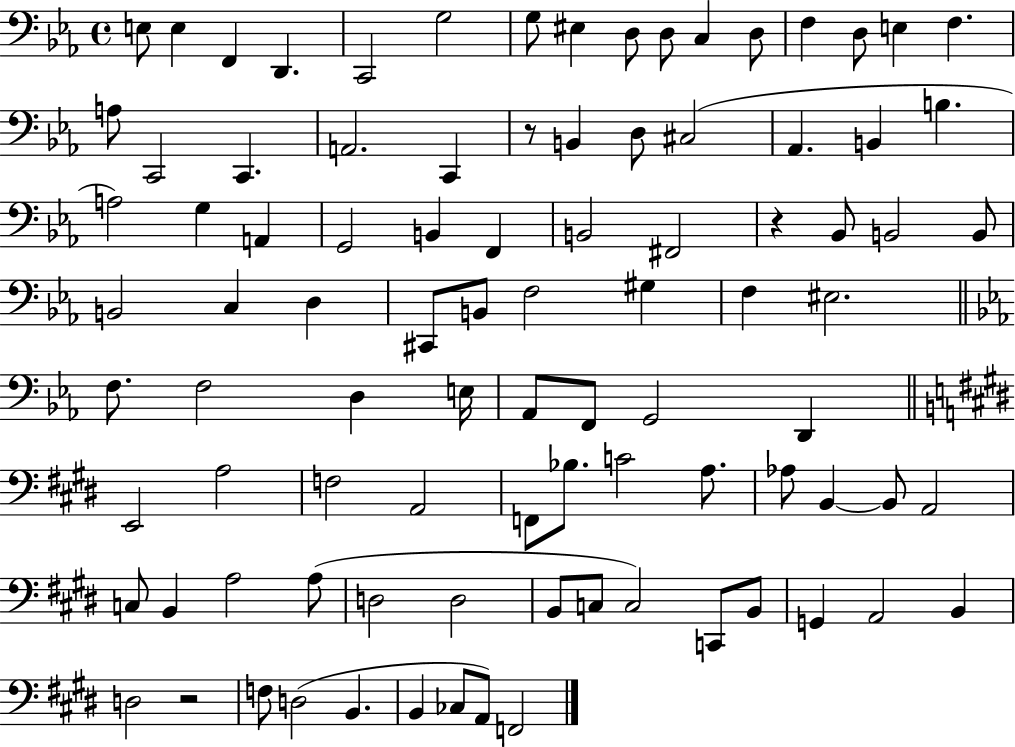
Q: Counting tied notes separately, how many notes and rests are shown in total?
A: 92